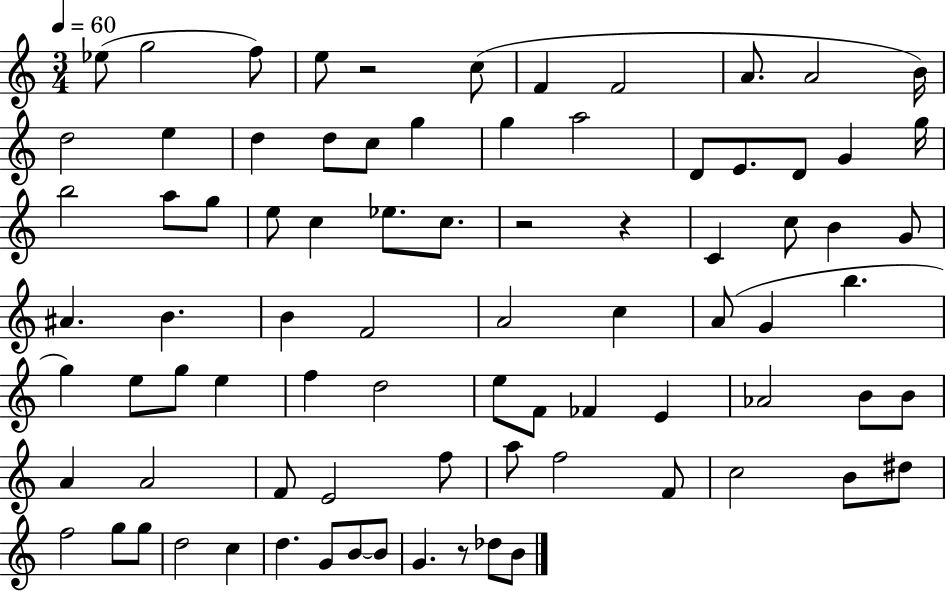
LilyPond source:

{
  \clef treble
  \numericTimeSignature
  \time 3/4
  \key c \major
  \tempo 4 = 60
  ees''8( g''2 f''8) | e''8 r2 c''8( | f'4 f'2 | a'8. a'2 b'16) | \break d''2 e''4 | d''4 d''8 c''8 g''4 | g''4 a''2 | d'8 e'8. d'8 g'4 g''16 | \break b''2 a''8 g''8 | e''8 c''4 ees''8. c''8. | r2 r4 | c'4 c''8 b'4 g'8 | \break ais'4. b'4. | b'4 f'2 | a'2 c''4 | a'8( g'4 b''4. | \break g''4) e''8 g''8 e''4 | f''4 d''2 | e''8 f'8 fes'4 e'4 | aes'2 b'8 b'8 | \break a'4 a'2 | f'8 e'2 f''8 | a''8 f''2 f'8 | c''2 b'8 dis''8 | \break f''2 g''8 g''8 | d''2 c''4 | d''4. g'8 b'8~ b'8 | g'4. r8 des''8 b'8 | \break \bar "|."
}